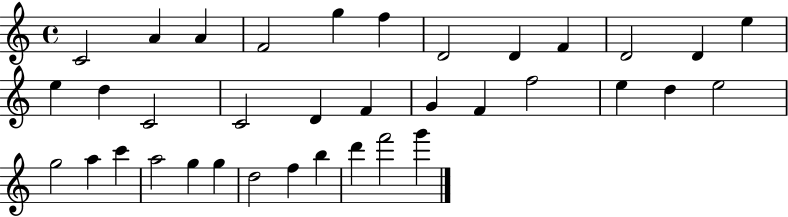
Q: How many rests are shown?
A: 0